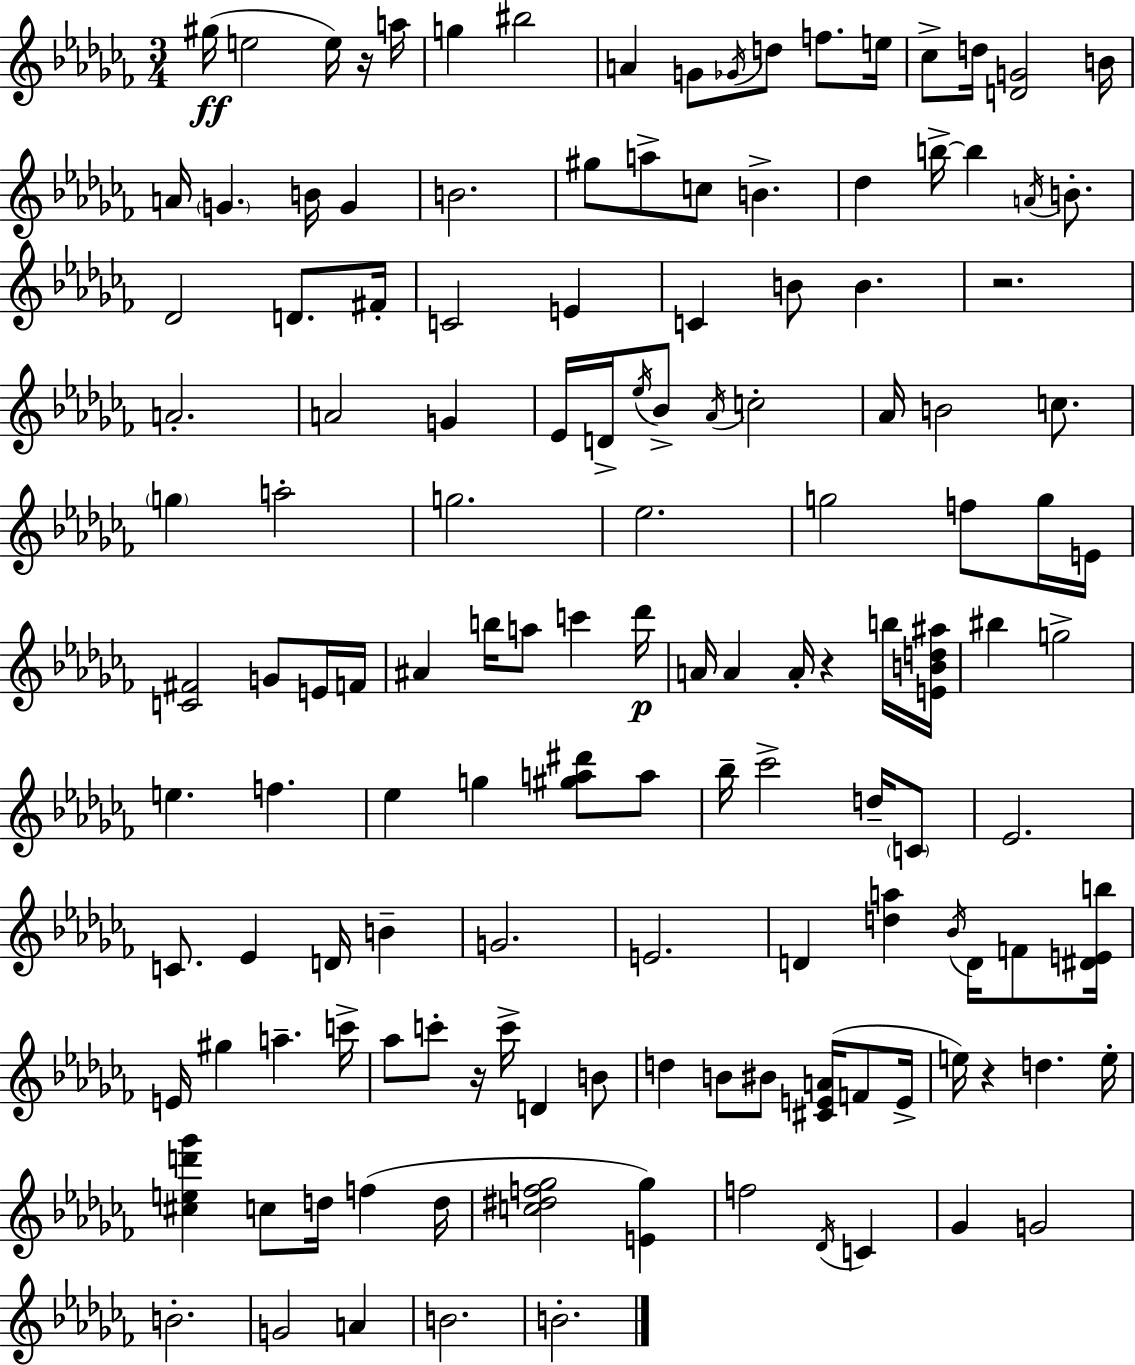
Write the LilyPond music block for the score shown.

{
  \clef treble
  \numericTimeSignature
  \time 3/4
  \key aes \minor
  gis''16(\ff e''2 e''16) r16 a''16 | g''4 bis''2 | a'4 g'8 \acciaccatura { ges'16 } d''8 f''8. e''16 | ces''8-> d''16 <d' g'>2 b'16 | \break a'16 \parenthesize g'4. b'16 g'4 | b'2. | gis''8 a''8-> c''8 b'4.-> | des''4 b''16->~ b''4 \acciaccatura { a'16 } b'8.-. | \break des'2 d'8. fis'16-. | c'2 e'4 | c'4 b'8 b'4. | r2. | \break a'2.-. | a'2 g'4 | ees'16 d'16-> \acciaccatura { ees''16 } bes'8-> \acciaccatura { aes'16 } c''2-. | aes'16 b'2 c''8. | \break \parenthesize g''4 a''2-. | g''2. | ees''2. | g''2 f''8 g''16 e'16 | \break <c' fis'>2 g'8 e'16 f'16 | ais'4 b''16 a''8 c'''4 des'''16\p | a'16 a'4 a'16-. r4 b''16 <e' b' d'' ais''>16 | bis''4 g''2-> | \break e''4. f''4. | ees''4 g''4 <gis'' a'' dis'''>8 a''8 | bes''16-- ces'''2-> d''16-- \parenthesize c'8 | ees'2. | \break c'8. ees'4 d'16 b'4-- | g'2. | e'2. | d'4 <d'' a''>4 \acciaccatura { bes'16 } d'16 f'8 <dis' e' b''>16 | \break e'16 gis''4 a''4.-- c'''16-> | aes''8 c'''8-. r16 c'''16-> d'4 b'8 | d''4 b'8 bis'8 <cis' e' a'>16( f'8 e'16-> | e''16) r4 d''4. e''16-. | \break <cis'' e'' d''' ges'''>4 c''8 d''16 f''4( d''16 | <c'' dis'' f'' ges''>2 <e' ges''>4) | f''2 \acciaccatura { des'16 } c'4 | ges'4 g'2 | \break b'2.-. | g'2 a'4 | b'2. | b'2.-. | \break \bar "|."
}